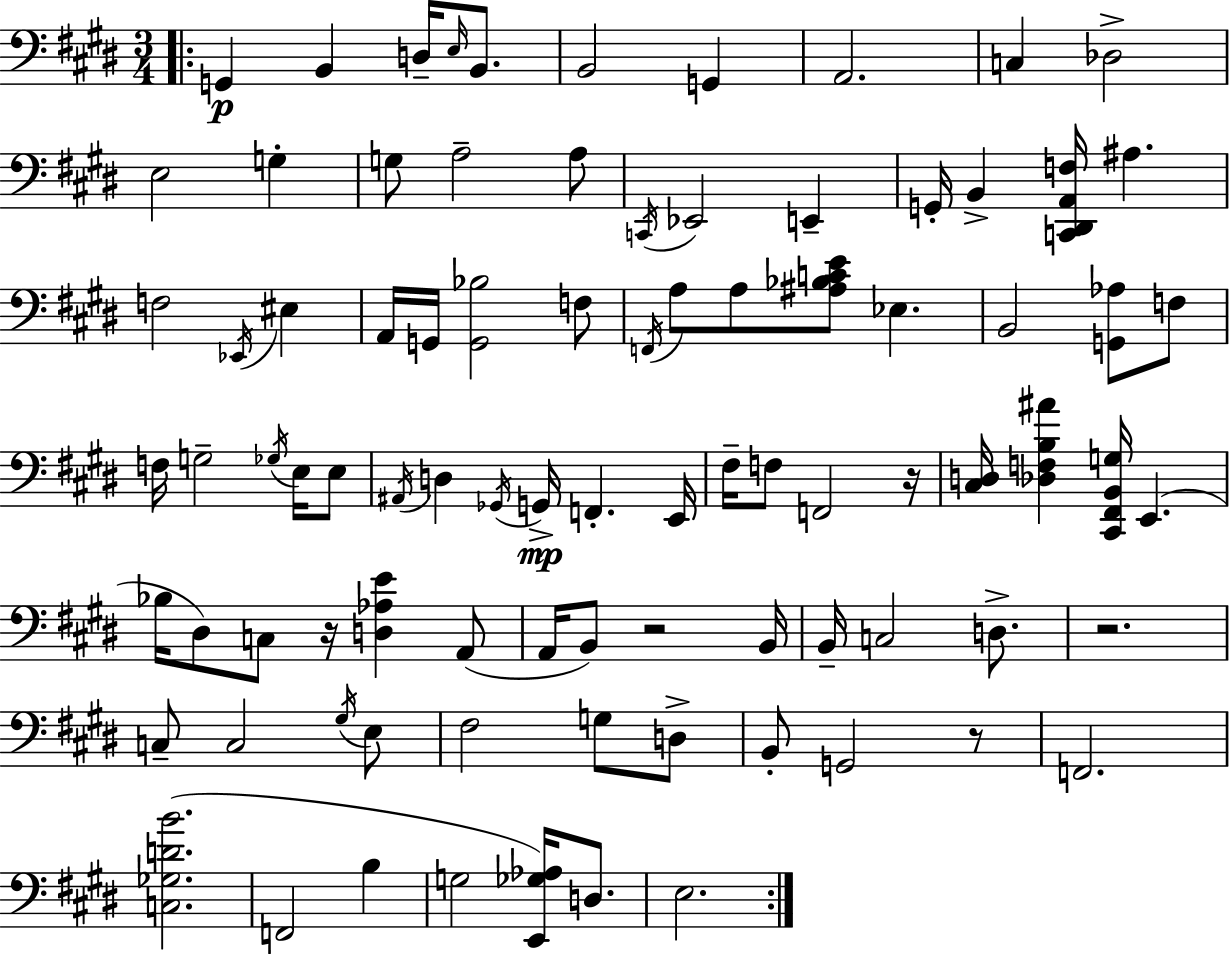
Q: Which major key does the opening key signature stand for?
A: E major